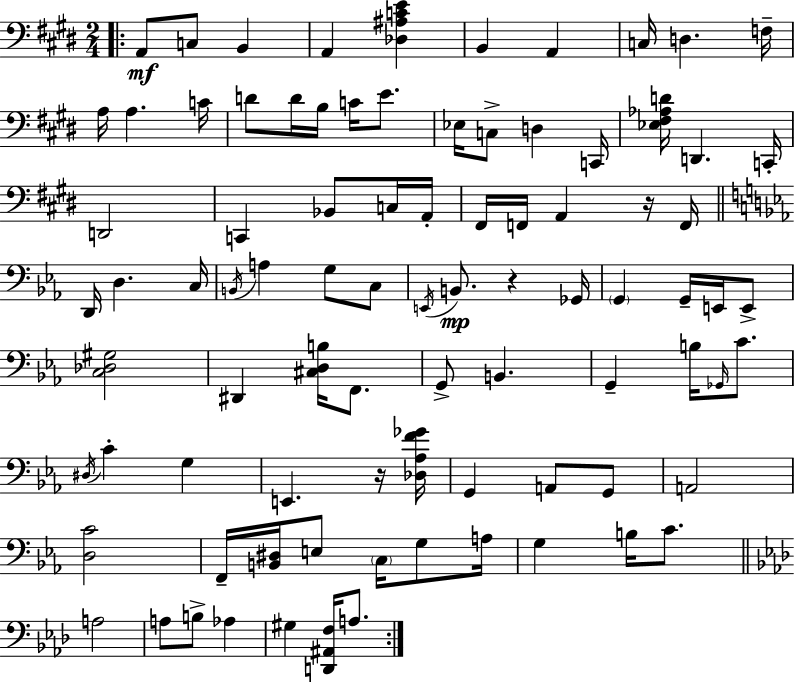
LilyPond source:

{
  \clef bass
  \numericTimeSignature
  \time 2/4
  \key e \major
  \repeat volta 2 { \bar ".|:" a,8\mf c8 b,4 | a,4 <des ais c' e'>4 | b,4 a,4 | c16 d4. f16-- | \break a16 a4. c'16 | d'8 d'16 b16 c'16 e'8. | ees16 c8-> d4 c,16 | <ees fis aes d'>16 d,4. c,16-. | \break d,2 | c,4 bes,8 c16 a,16-. | fis,16 f,16 a,4 r16 f,16 | \bar "||" \break \key ees \major d,16 d4. c16 | \acciaccatura { b,16 } a4 g8 c8 | \acciaccatura { e,16 } b,8.\mp r4 ges,16 | \parenthesize g,4 g,16-- e,16 e,8-> | \break <c des gis>2 | dis,4 <cis d b>16 f,8. | g,8-> b,4. | g,4-- b16 \grace { ges,16 } c'8. | \break \acciaccatura { dis16 } c'4-. g4 | e,4. r16 <des aes f' ges'>16 | g,4 a,8 g,8 | a,2 | \break <d c'>2 | f,16-- <b, dis>16 e8 \parenthesize c16 g8 a16 | g4 b16 c'8. | \bar "||" \break \key f \minor a2 | a8 b8-> aes4 | gis4 <d, ais, f>16 a8. | }
}